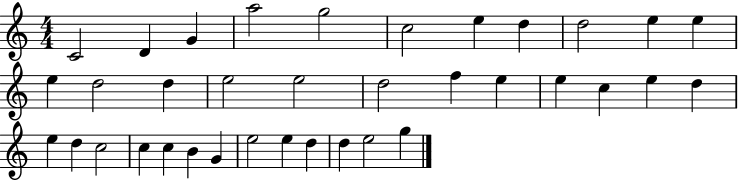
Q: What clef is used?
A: treble